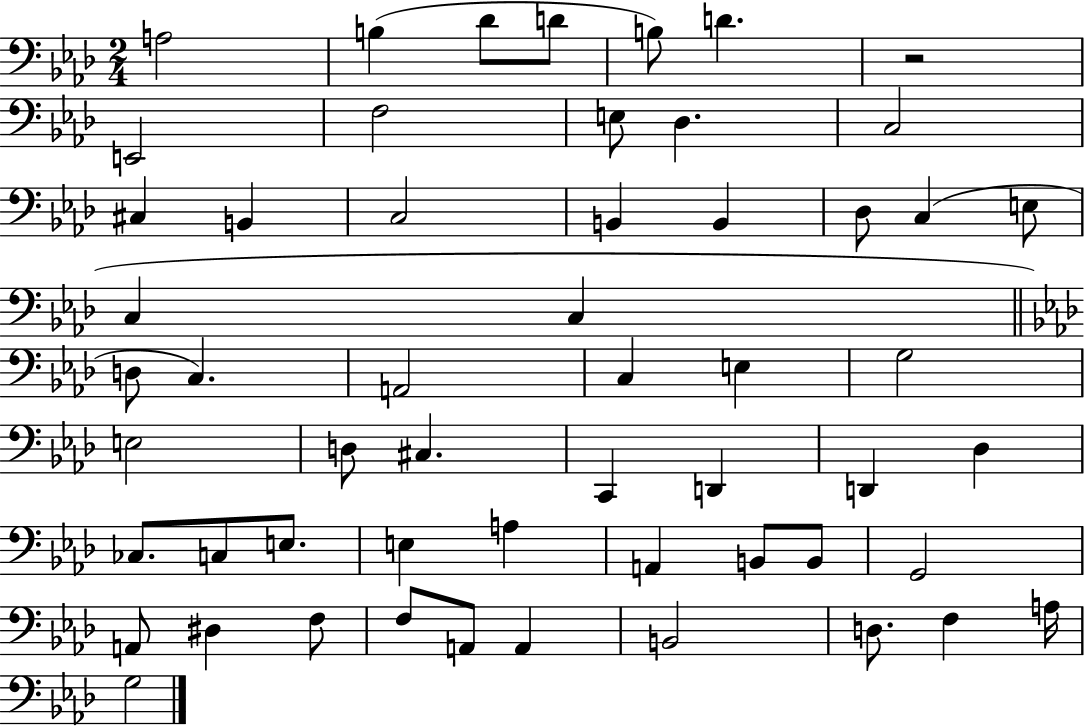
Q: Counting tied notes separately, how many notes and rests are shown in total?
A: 55